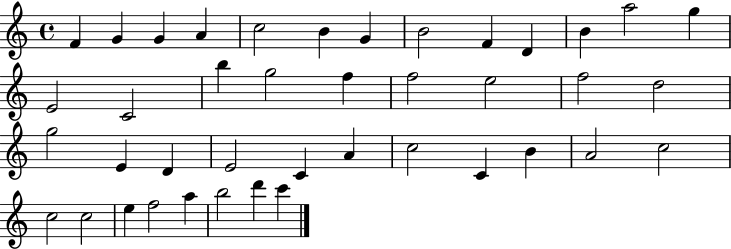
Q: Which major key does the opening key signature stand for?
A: C major